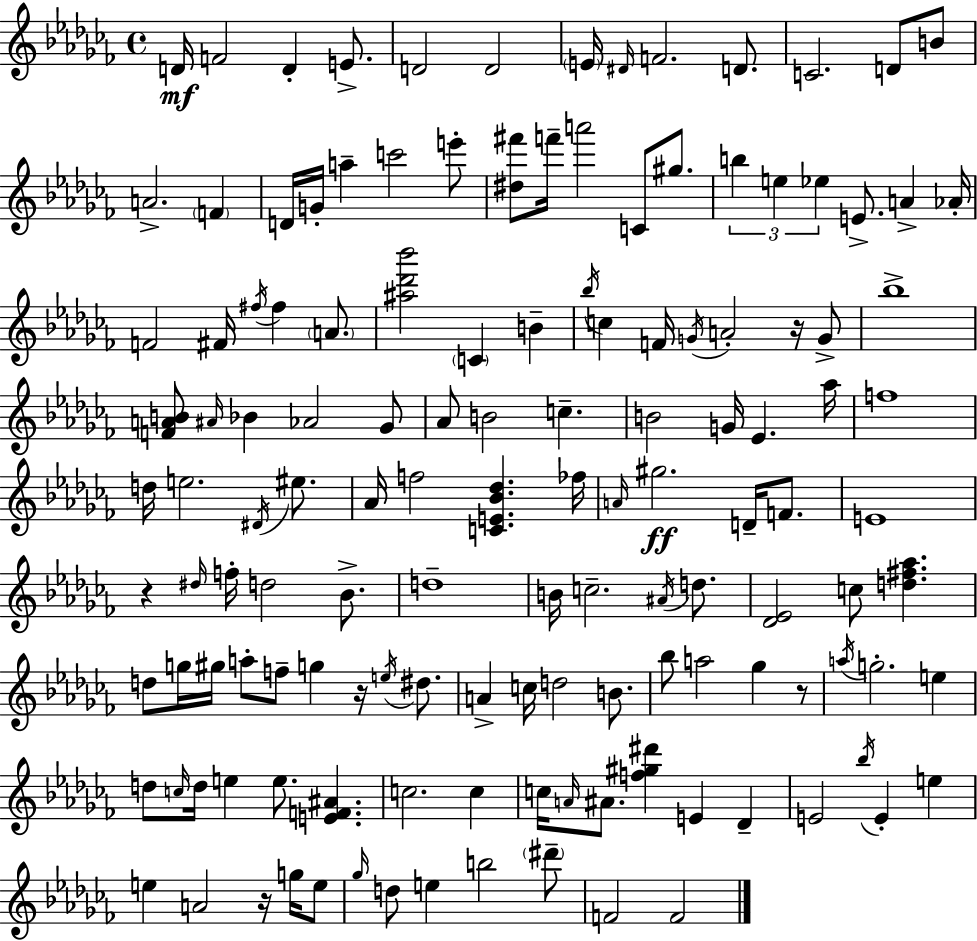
{
  \clef treble
  \time 4/4
  \defaultTimeSignature
  \key aes \minor
  d'16\mf f'2 d'4-. e'8.-> | d'2 d'2 | \parenthesize e'16 \grace { dis'16 } f'2. d'8. | c'2. d'8 b'8 | \break a'2.-> \parenthesize f'4 | d'16 g'16-. a''4-- c'''2 e'''8-. | <dis'' fis'''>8 f'''16-- a'''2 c'8 gis''8. | \tuplet 3/2 { b''4 e''4 ees''4 } e'8.-> a'4-> aes'16-. | \break f'2 fis'16 \acciaccatura { fis''16 } fis''4 \parenthesize a'8. | <ais'' des''' bes'''>2 \parenthesize c'4 b'4-- | \acciaccatura { bes''16 } c''4 f'16 \acciaccatura { g'16 } a'2-. r16 g'8-> | bes''1-> | \break <f' a' b'>8 \grace { ais'16 } bes'4 aes'2 ges'8 | aes'8 b'2 c''4.-- | b'2 g'16 ees'4. aes''16 | f''1 | \break d''16 e''2. \acciaccatura { dis'16 } eis''8. | aes'16 f''2 <c' e' bes' des''>4. fes''16 | \grace { a'16 }\ff gis''2. d'16-- f'8. | e'1 | \break r4 \grace { dis''16 } f''16-. d''2 bes'8.-> | d''1-- | b'16 c''2.-- \acciaccatura { ais'16 } d''8. | <des' ees'>2 c''8 <d'' fis'' aes''>4. | \break d''8 g''16 gis''16 a''8-. f''8-- g''4 r16 \acciaccatura { e''16 } dis''8. | a'4-> c''16 d''2 b'8. | bes''8 a''2 ges''4 r8 | \acciaccatura { a''16 } g''2.-. e''4 | \break d''8 \grace { c''16 } d''16 e''4 e''8. <e' f' ais'>4. | c''2. c''4 | c''16 \grace { a'16 } ais'8. <f'' gis'' dis'''>4 e'4 des'4-- | e'2 \acciaccatura { bes''16 } e'4-. e''4 | \break e''4 a'2 r16 g''16 e''8 | \grace { ges''16 } d''8 e''4 b''2 \parenthesize dis'''8-- | f'2 f'2 | \bar "|."
}